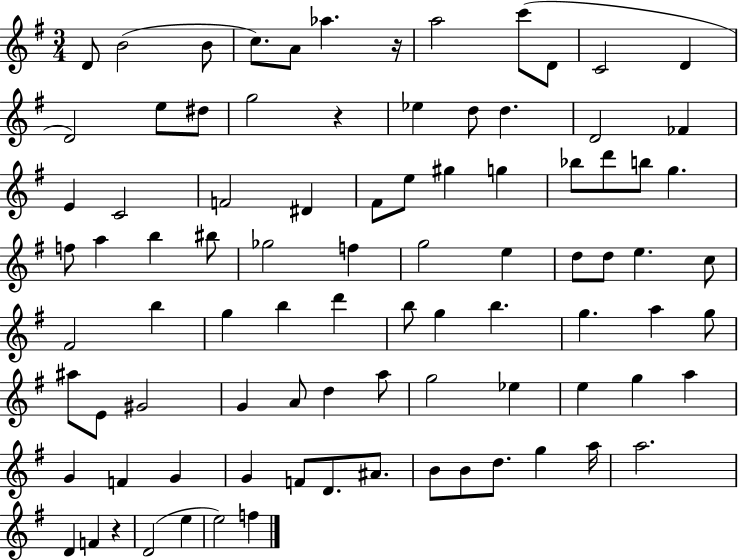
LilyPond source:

{
  \clef treble
  \numericTimeSignature
  \time 3/4
  \key g \major
  d'8 b'2( b'8 | c''8.) a'8 aes''4. r16 | a''2 c'''8( d'8 | c'2 d'4 | \break d'2) e''8 dis''8 | g''2 r4 | ees''4 d''8 d''4. | d'2 fes'4 | \break e'4 c'2 | f'2 dis'4 | fis'8 e''8 gis''4 g''4 | bes''8 d'''8 b''8 g''4. | \break f''8 a''4 b''4 bis''8 | ges''2 f''4 | g''2 e''4 | d''8 d''8 e''4. c''8 | \break fis'2 b''4 | g''4 b''4 d'''4 | b''8 g''4 b''4. | g''4. a''4 g''8 | \break ais''8 e'8 gis'2 | g'4 a'8 d''4 a''8 | g''2 ees''4 | e''4 g''4 a''4 | \break g'4 f'4 g'4 | g'4 f'8 d'8. ais'8. | b'8 b'8 d''8. g''4 a''16 | a''2. | \break d'4 f'4 r4 | d'2( e''4 | e''2) f''4 | \bar "|."
}